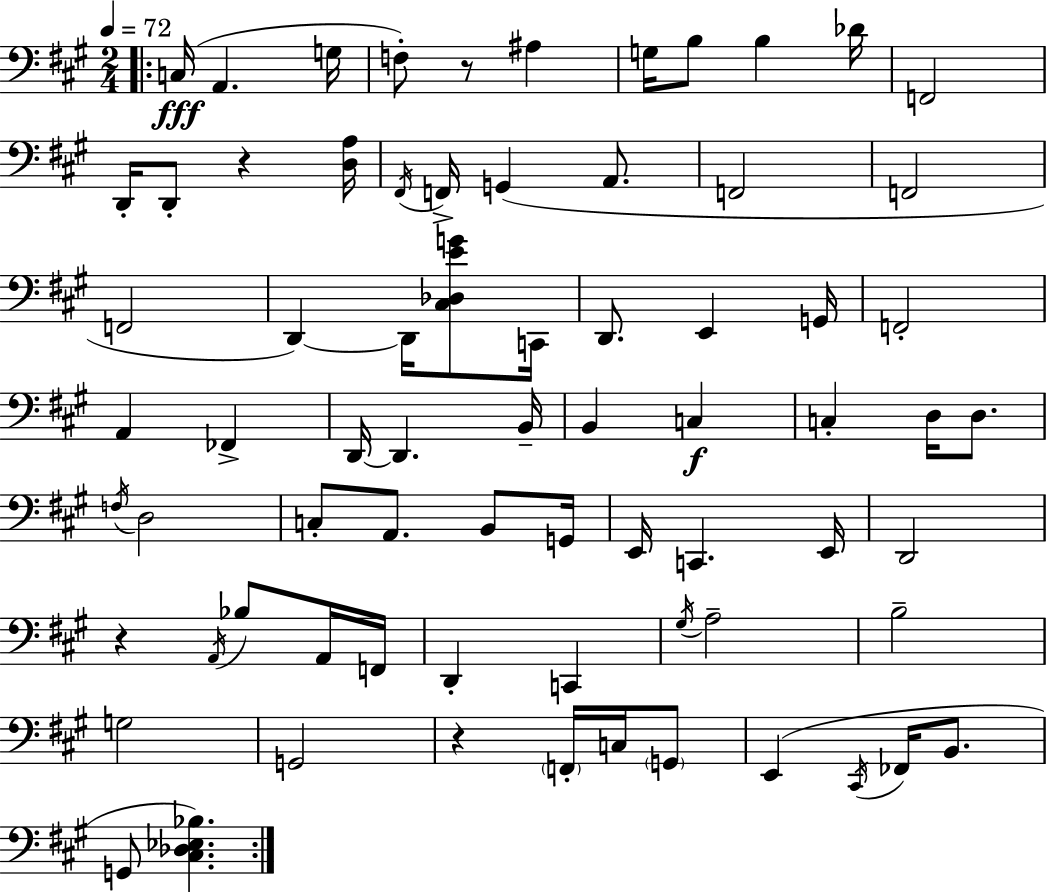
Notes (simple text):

C3/s A2/q. G3/s F3/e R/e A#3/q G3/s B3/e B3/q Db4/s F2/h D2/s D2/e R/q [D3,A3]/s {F#2/s} F2/s G2/q A2/e. F2/h F2/h F2/h D2/q D2/s [C#3,Db3,E4,G4]/e C2/s D2/e. E2/q G2/s F2/h A2/q Fb2/q D2/s D2/q. B2/s B2/q C3/q C3/q D3/s D3/e. {F3/s} D3/h C3/e A2/e. B2/e G2/s E2/s C2/q. E2/s D2/h R/q {A2/s} Bb3/e A2/s F2/s D2/q C2/q {G#3/s} A3/h B3/h G3/h G2/h R/q F2/s C3/s G2/e E2/q {C#2/s} Fb2/s B2/e. G2/e [C#3,Db3,Eb3,Bb3]/q.